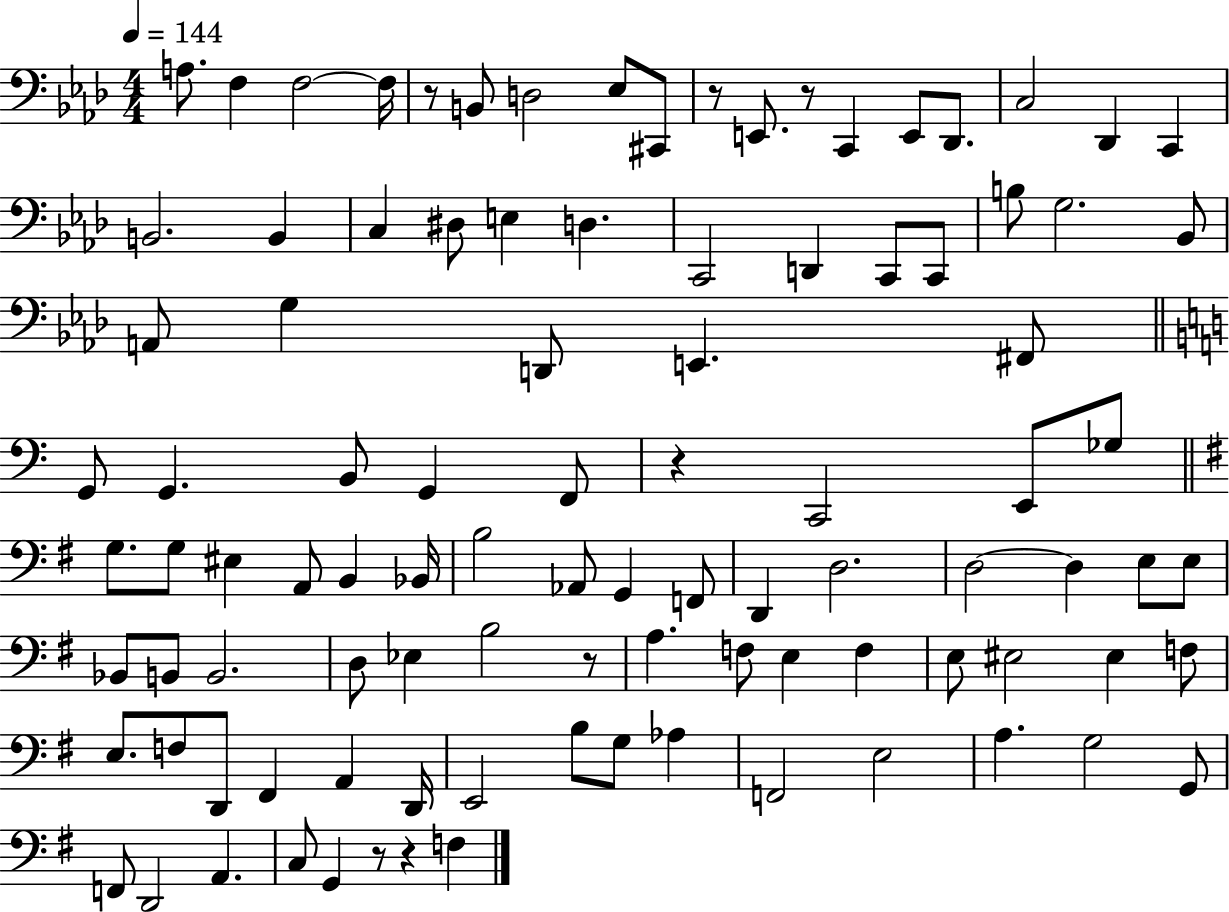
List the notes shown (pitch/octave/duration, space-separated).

A3/e. F3/q F3/h F3/s R/e B2/e D3/h Eb3/e C#2/e R/e E2/e. R/e C2/q E2/e Db2/e. C3/h Db2/q C2/q B2/h. B2/q C3/q D#3/e E3/q D3/q. C2/h D2/q C2/e C2/e B3/e G3/h. Bb2/e A2/e G3/q D2/e E2/q. F#2/e G2/e G2/q. B2/e G2/q F2/e R/q C2/h E2/e Gb3/e G3/e. G3/e E#3/q A2/e B2/q Bb2/s B3/h Ab2/e G2/q F2/e D2/q D3/h. D3/h D3/q E3/e E3/e Bb2/e B2/e B2/h. D3/e Eb3/q B3/h R/e A3/q. F3/e E3/q F3/q E3/e E#3/h E#3/q F3/e E3/e. F3/e D2/e F#2/q A2/q D2/s E2/h B3/e G3/e Ab3/q F2/h E3/h A3/q. G3/h G2/e F2/e D2/h A2/q. C3/e G2/q R/e R/q F3/q